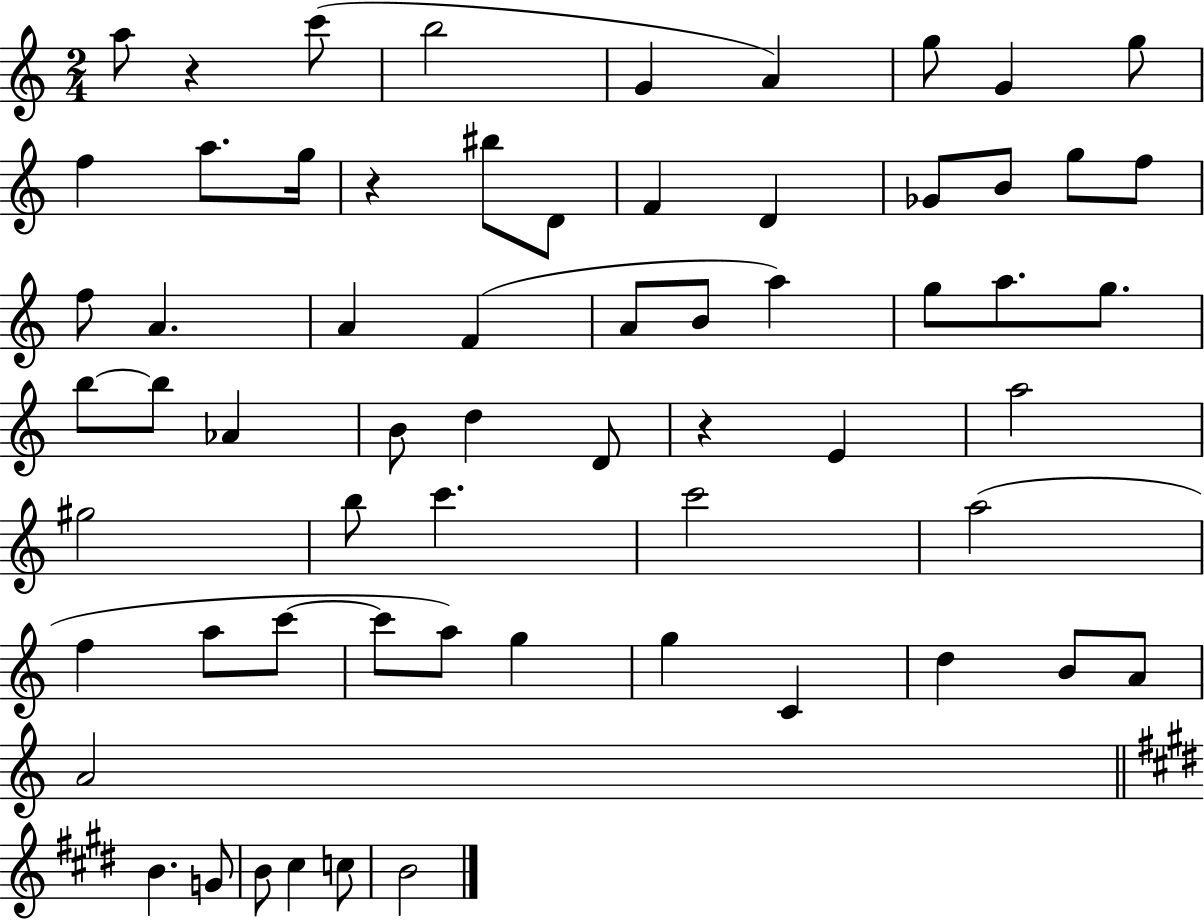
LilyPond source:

{
  \clef treble
  \numericTimeSignature
  \time 2/4
  \key c \major
  a''8 r4 c'''8( | b''2 | g'4 a'4) | g''8 g'4 g''8 | \break f''4 a''8. g''16 | r4 bis''8 d'8 | f'4 d'4 | ges'8 b'8 g''8 f''8 | \break f''8 a'4. | a'4 f'4( | a'8 b'8 a''4) | g''8 a''8. g''8. | \break b''8~ b''8 aes'4 | b'8 d''4 d'8 | r4 e'4 | a''2 | \break gis''2 | b''8 c'''4. | c'''2 | a''2( | \break f''4 a''8 c'''8~ | c'''8 a''8) g''4 | g''4 c'4 | d''4 b'8 a'8 | \break a'2 | \bar "||" \break \key e \major b'4. g'8 | b'8 cis''4 c''8 | b'2 | \bar "|."
}